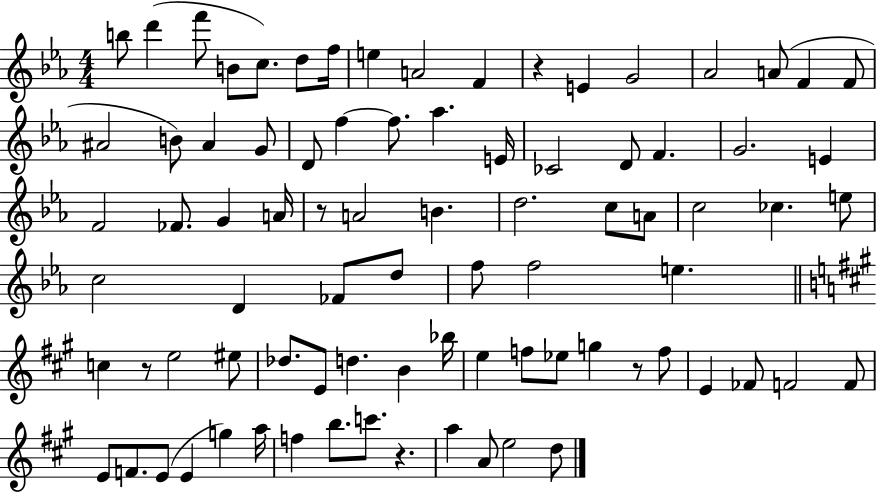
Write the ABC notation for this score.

X:1
T:
M:4/4
L:1/8
K:Eb
=b (d'2 f' =B c3/2) d f/2 | =e2 =A4 F2 | z2 =E2 G4 | A4 (=A F2 F |
^A4 =B) ^A2 G | D f2- f3/2 a3 =E/2 | _C4 D F3 | G6 =E2 |
F4 _F3/2 G2 =A/2 | z =A4 =B3 | d6 c =A | c4 _c3 =e |
c4 D2 _F d | f f4 =e3 ||
K:A
=c2 z e4 ^e | _d3/2 E =d3 B2 _b/2 | e2 =f _e =g2 z =f | E2 _F =F4 =F |
E =F3/2 (E E2 =g2) a/2 | =f2 b3/2 =c'3/2 z3 | a2 A e4 d |]